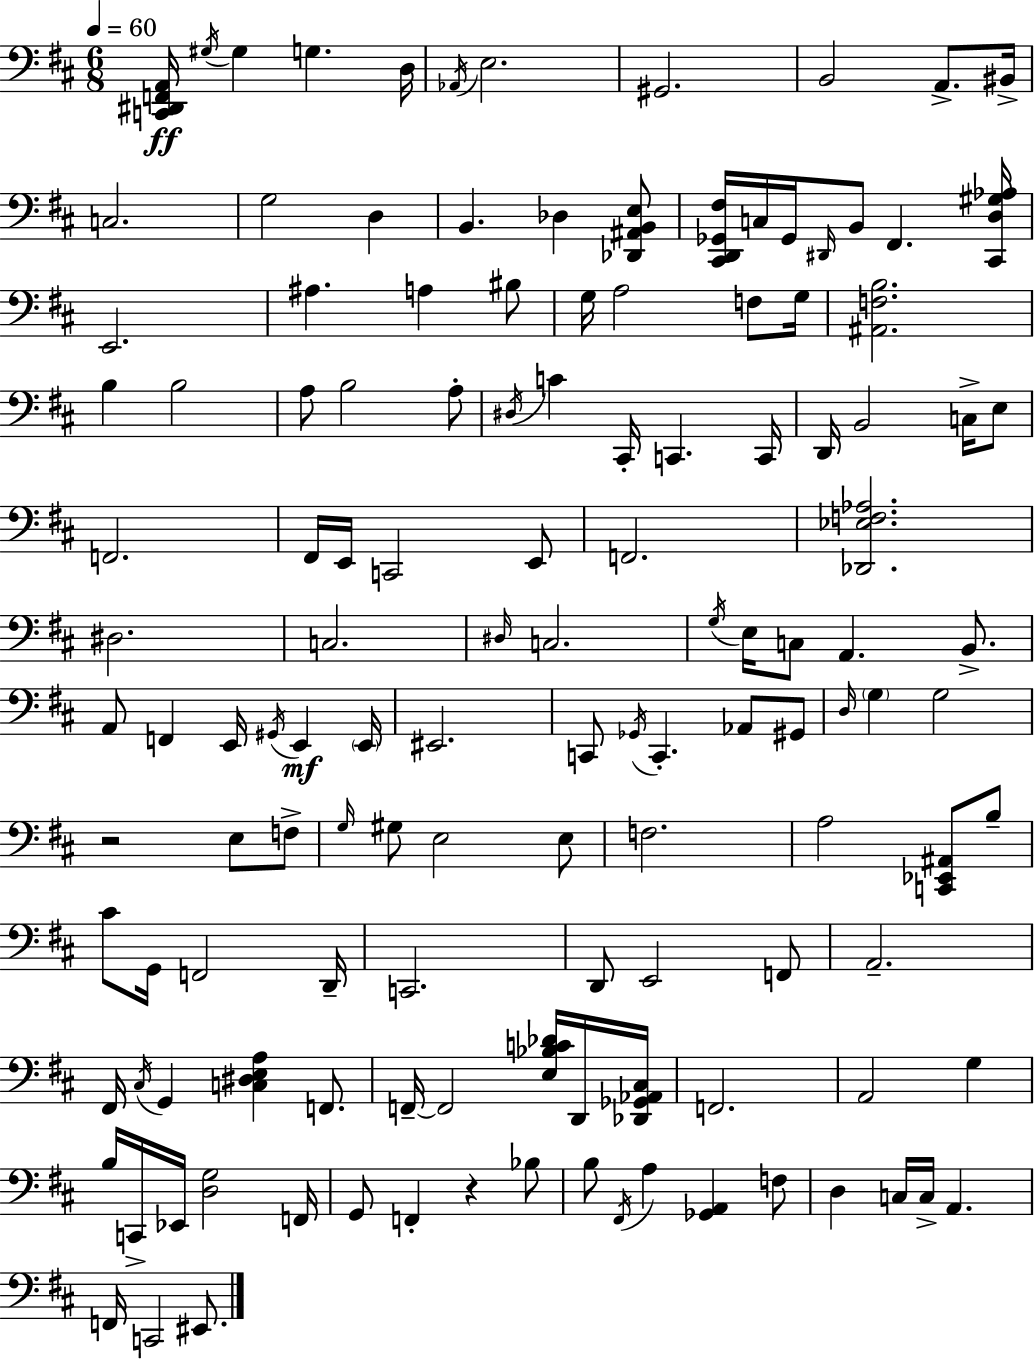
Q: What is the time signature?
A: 6/8